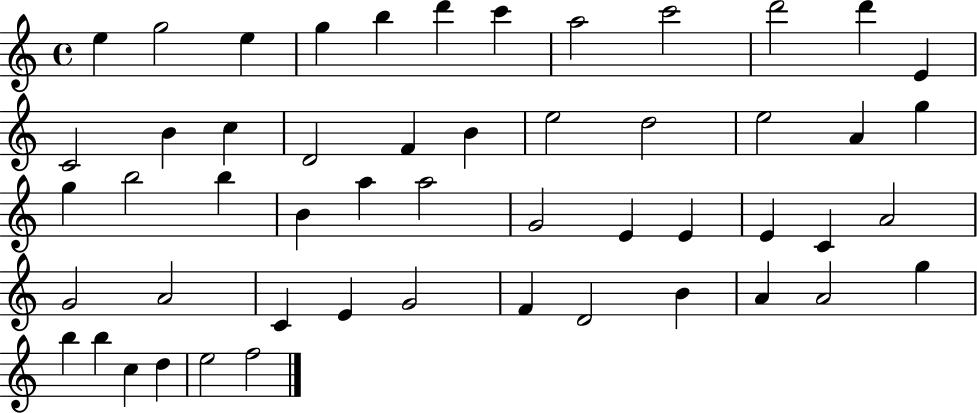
E5/q G5/h E5/q G5/q B5/q D6/q C6/q A5/h C6/h D6/h D6/q E4/q C4/h B4/q C5/q D4/h F4/q B4/q E5/h D5/h E5/h A4/q G5/q G5/q B5/h B5/q B4/q A5/q A5/h G4/h E4/q E4/q E4/q C4/q A4/h G4/h A4/h C4/q E4/q G4/h F4/q D4/h B4/q A4/q A4/h G5/q B5/q B5/q C5/q D5/q E5/h F5/h